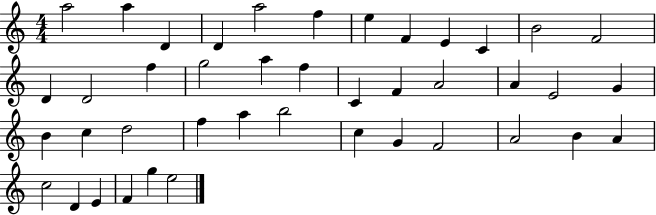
X:1
T:
M:4/4
L:1/8
K:C
a4 a2 D2 | D2 a4 f2 | e2 F2 E2 C2 | B4 F4 |
D2 D4 f2 | g4 a2 f2 | C2 F2 A4 | A2 E4 G2 |
B2 c2 d4 | f2 a2 b4 | c2 G2 F4 | A4 B2 A2 |
c4 D2 E2 | F2 g2 e4 |]